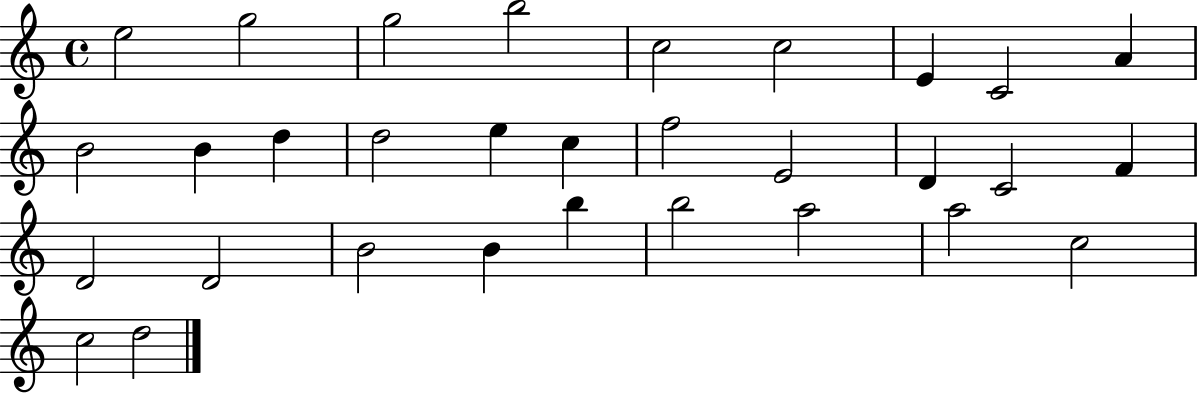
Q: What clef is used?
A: treble